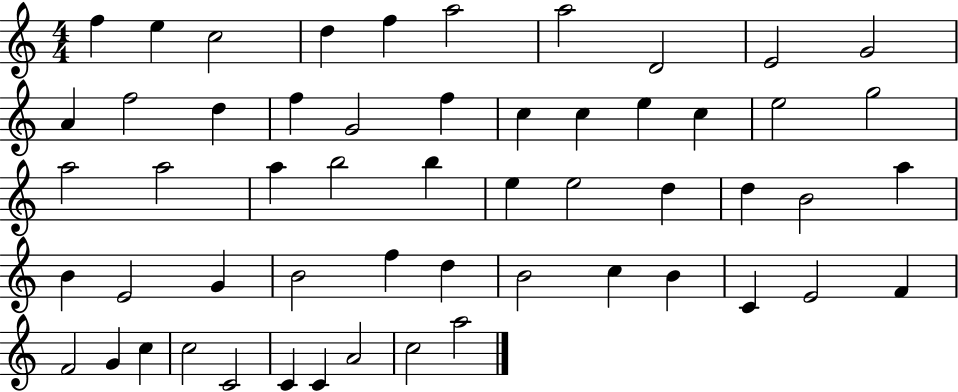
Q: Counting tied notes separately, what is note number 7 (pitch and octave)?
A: A5